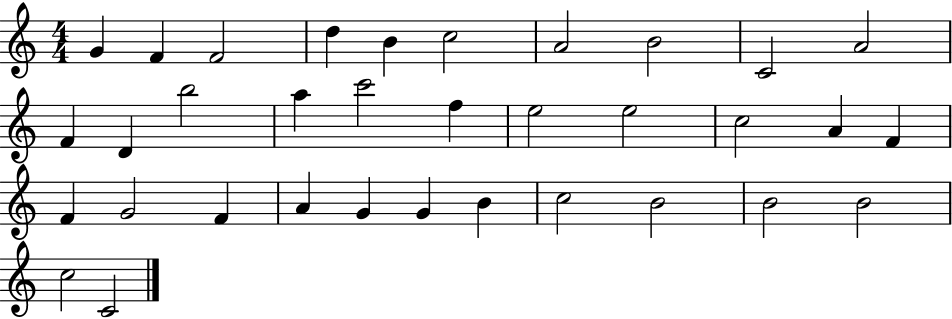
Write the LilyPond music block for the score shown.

{
  \clef treble
  \numericTimeSignature
  \time 4/4
  \key c \major
  g'4 f'4 f'2 | d''4 b'4 c''2 | a'2 b'2 | c'2 a'2 | \break f'4 d'4 b''2 | a''4 c'''2 f''4 | e''2 e''2 | c''2 a'4 f'4 | \break f'4 g'2 f'4 | a'4 g'4 g'4 b'4 | c''2 b'2 | b'2 b'2 | \break c''2 c'2 | \bar "|."
}